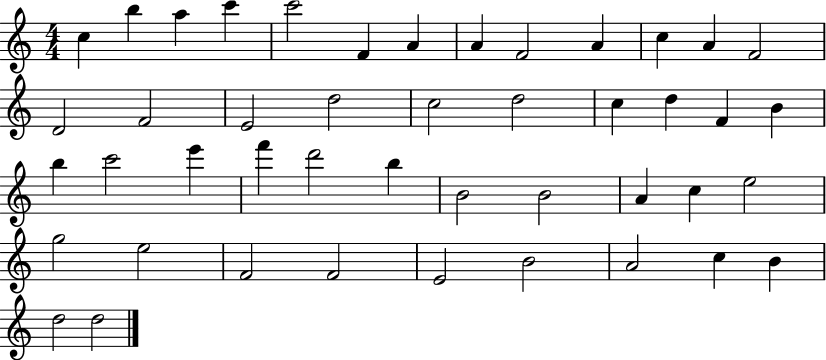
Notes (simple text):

C5/q B5/q A5/q C6/q C6/h F4/q A4/q A4/q F4/h A4/q C5/q A4/q F4/h D4/h F4/h E4/h D5/h C5/h D5/h C5/q D5/q F4/q B4/q B5/q C6/h E6/q F6/q D6/h B5/q B4/h B4/h A4/q C5/q E5/h G5/h E5/h F4/h F4/h E4/h B4/h A4/h C5/q B4/q D5/h D5/h